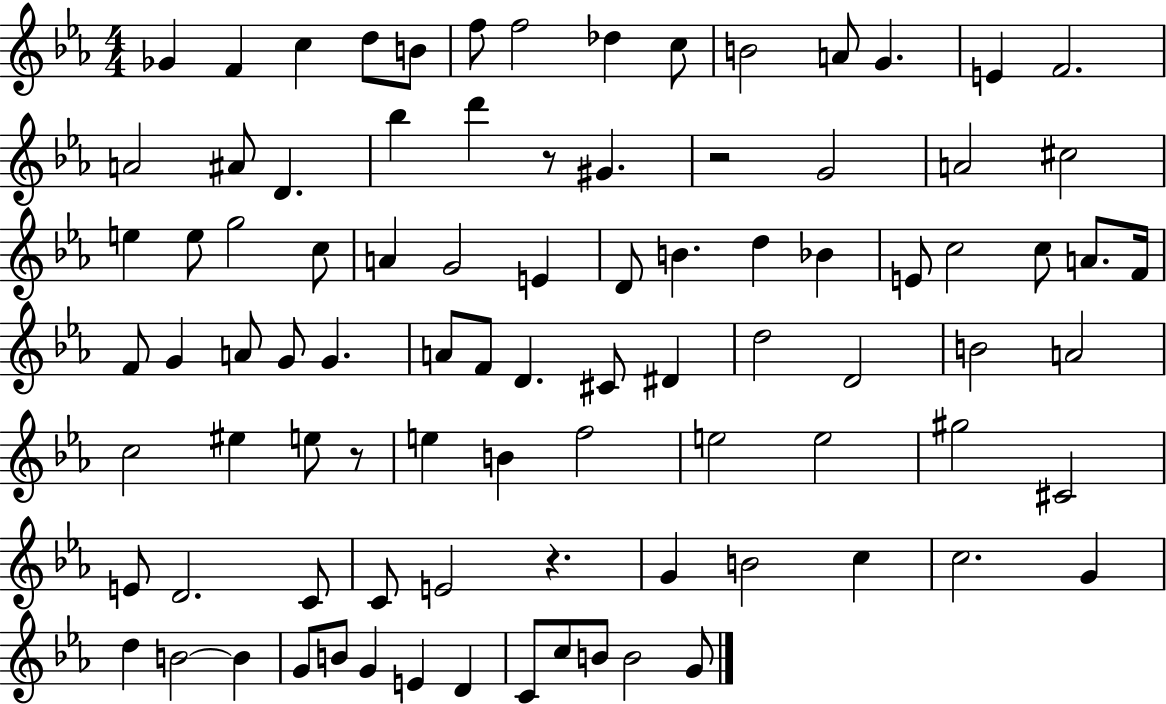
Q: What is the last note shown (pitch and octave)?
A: G4